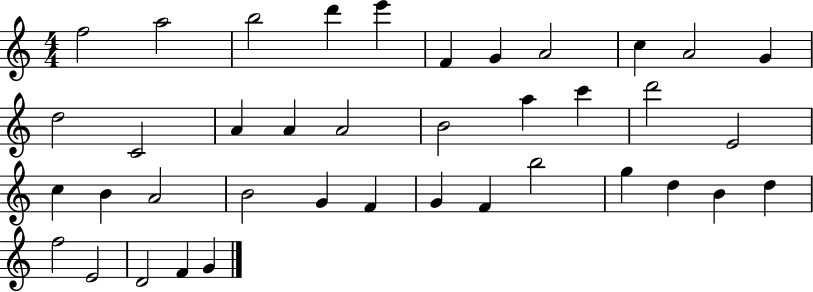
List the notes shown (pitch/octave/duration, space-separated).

F5/h A5/h B5/h D6/q E6/q F4/q G4/q A4/h C5/q A4/h G4/q D5/h C4/h A4/q A4/q A4/h B4/h A5/q C6/q D6/h E4/h C5/q B4/q A4/h B4/h G4/q F4/q G4/q F4/q B5/h G5/q D5/q B4/q D5/q F5/h E4/h D4/h F4/q G4/q